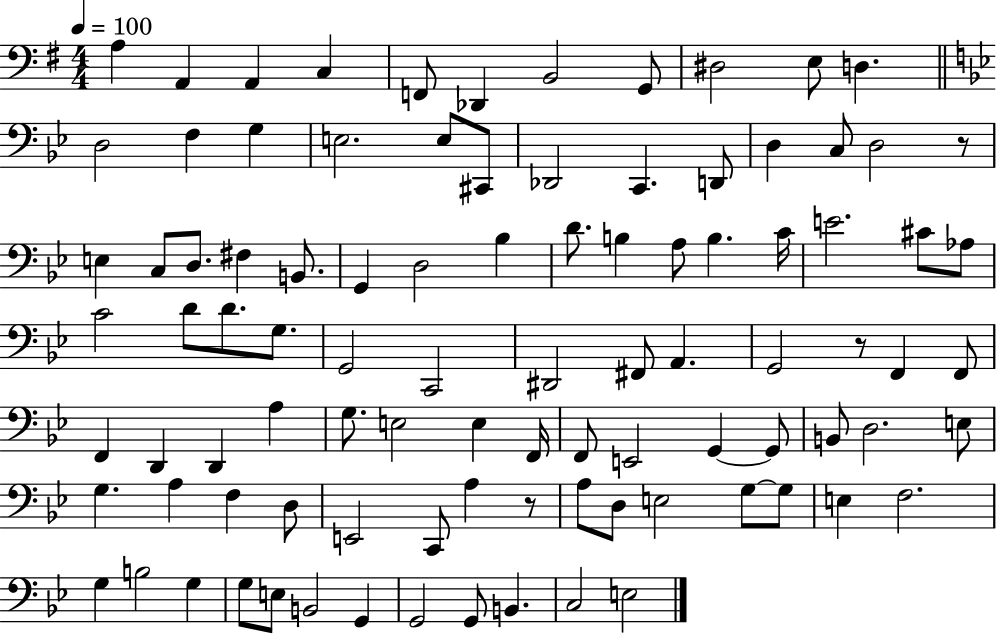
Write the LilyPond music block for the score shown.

{
  \clef bass
  \numericTimeSignature
  \time 4/4
  \key g \major
  \tempo 4 = 100
  a4 a,4 a,4 c4 | f,8 des,4 b,2 g,8 | dis2 e8 d4. | \bar "||" \break \key g \minor d2 f4 g4 | e2. e8 cis,8 | des,2 c,4. d,8 | d4 c8 d2 r8 | \break e4 c8 d8. fis4 b,8. | g,4 d2 bes4 | d'8. b4 a8 b4. c'16 | e'2. cis'8 aes8 | \break c'2 d'8 d'8. g8. | g,2 c,2 | dis,2 fis,8 a,4. | g,2 r8 f,4 f,8 | \break f,4 d,4 d,4 a4 | g8. e2 e4 f,16 | f,8 e,2 g,4~ g,8 | b,8 d2. e8 | \break g4. a4 f4 d8 | e,2 c,8 a4 r8 | a8 d8 e2 g8~ g8 | e4 f2. | \break g4 b2 g4 | g8 e8 b,2 g,4 | g,2 g,8 b,4. | c2 e2 | \break \bar "|."
}